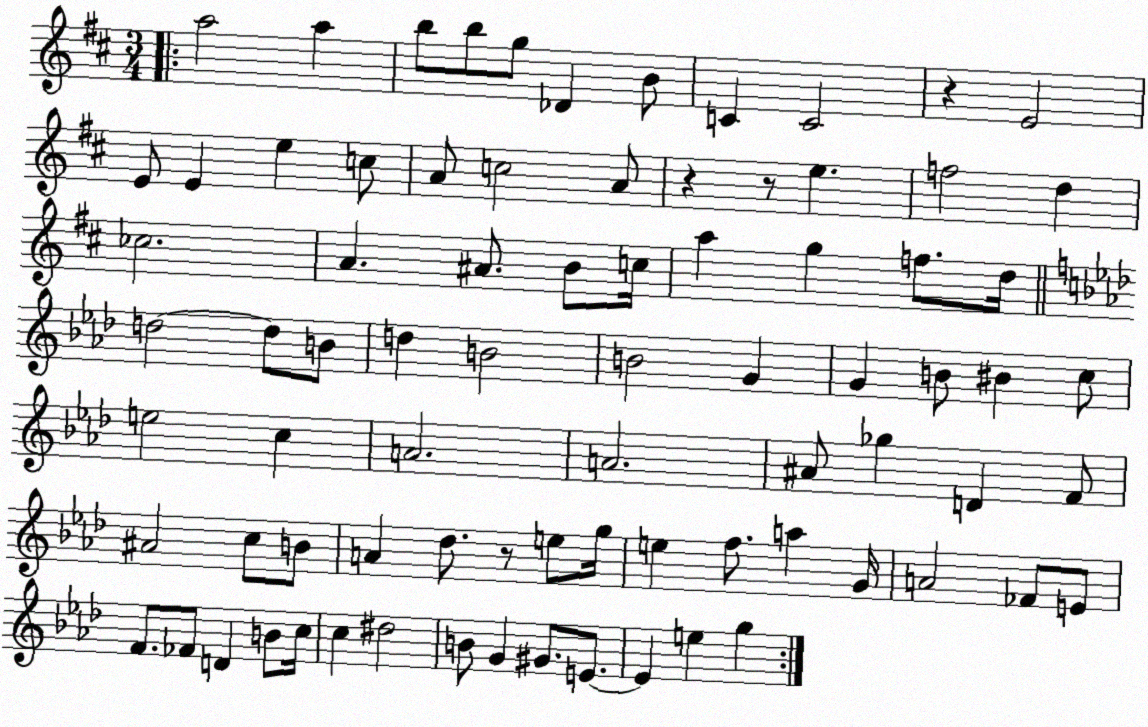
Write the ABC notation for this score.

X:1
T:
M:3/4
L:1/8
K:D
|: a4 a2 | b b g _D2 B | =C2 =C4 | z2 E4 |
E E2 e2 =c | A =c4 A | z2 z e3 | =f4 d2 |
_c6 | A3 ^A3/2 B =c/2 | a2 g2 =f3/2 d/2 ||
K:Ab
=d4- =d =B | =d2 =B4 | =B4 G2 | G2 =B ^B2 c |
=e4 c2 | =A6 | =A6 | ^A _g2 =D2 F |
^A4 c =B | =A2 d3/2 z =e g/2 | =e2 f3/2 =a2 G/2 | =A4 _F =E |
F3/2 _F =D2 =B c/2 | c2 ^d4 | =B G2 ^G3/2 =E3/2- | =E2 =e2 g2 :|